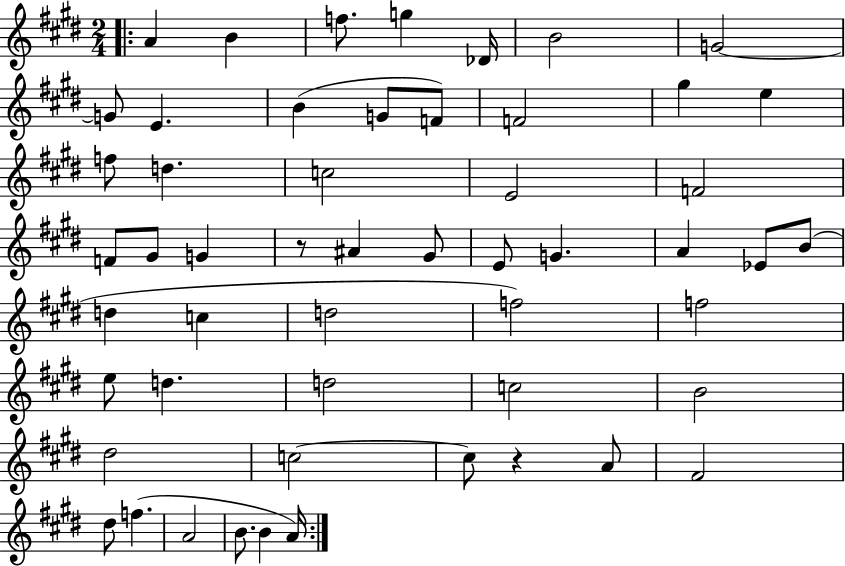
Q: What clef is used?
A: treble